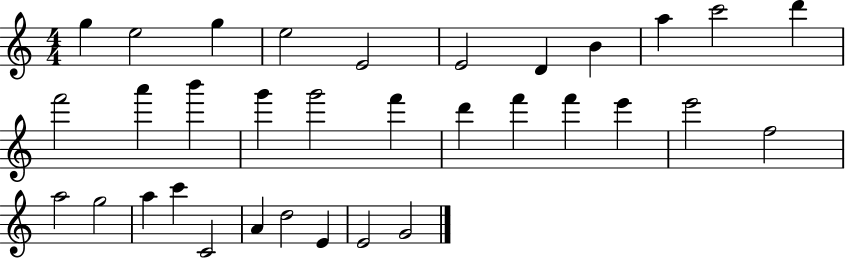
X:1
T:
M:4/4
L:1/8
K:C
g2 e4 g2 | e4 E4 | E4 D2 B2 | a2 c'4 d'2 |
f'4 a'2 b'2 | g'2 g'4 f'2 | d'2 f'2 f'2 e'2 | e'4 f4 |
a4 g4 | a2 c'2 C4 | A2 d4 E2 | E4 G4 |]